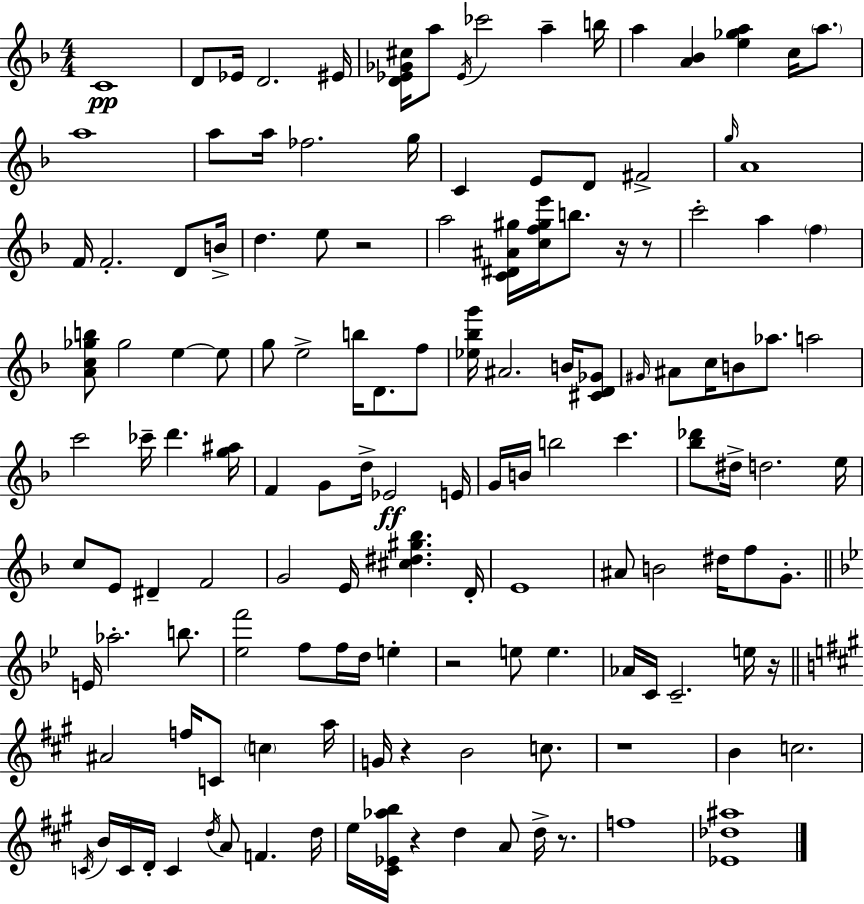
C4/w D4/e Eb4/s D4/h. E#4/s [D4,Eb4,Gb4,C#5]/s A5/e {Eb4/s} Cb6/h A5/q B5/s A5/q [A4,Bb4]/q [E5,Gb5,A5]/q C5/s A5/e. A5/w A5/e A5/s Fb5/h. G5/s C4/q E4/e D4/e F#4/h {G5/s} A4/w F4/s F4/h. D4/e B4/s D5/q. E5/e R/h A5/h [C4,D#4,A#4,G#5]/s [C5,F5,G#5,E6]/s B5/e. R/s R/e C6/h A5/q F5/q [A4,C5,Gb5,B5]/e Gb5/h E5/q E5/e G5/e E5/h B5/s D4/e. F5/e [Eb5,Bb5,G6]/s A#4/h. B4/s [C#4,D4,Gb4]/e {G#4/s} A#4/e C5/s B4/e Ab5/e. A5/h C6/h Cb6/s D6/q. [G5,A#5]/s F4/q G4/e D5/s Eb4/h E4/s G4/s B4/s B5/h C6/q. [Bb5,Db6]/e D#5/s D5/h. E5/s C5/e E4/e D#4/q F4/h G4/h E4/s [C#5,D#5,G#5,Bb5]/q. D4/s E4/w A#4/e B4/h D#5/s F5/e G4/e. E4/s Ab5/h. B5/e. [Eb5,F6]/h F5/e F5/s D5/s E5/q R/h E5/e E5/q. Ab4/s C4/s C4/h. E5/s R/s A#4/h F5/s C4/e C5/q A5/s G4/s R/q B4/h C5/e. R/w B4/q C5/h. {C4/s} B4/s C4/s D4/s C4/q {D5/s} A4/e F4/q. D5/s E5/s [C#4,Eb4,Ab5,B5]/s R/q D5/q A4/e D5/s R/e. F5/w [Eb4,Db5,A#5]/w